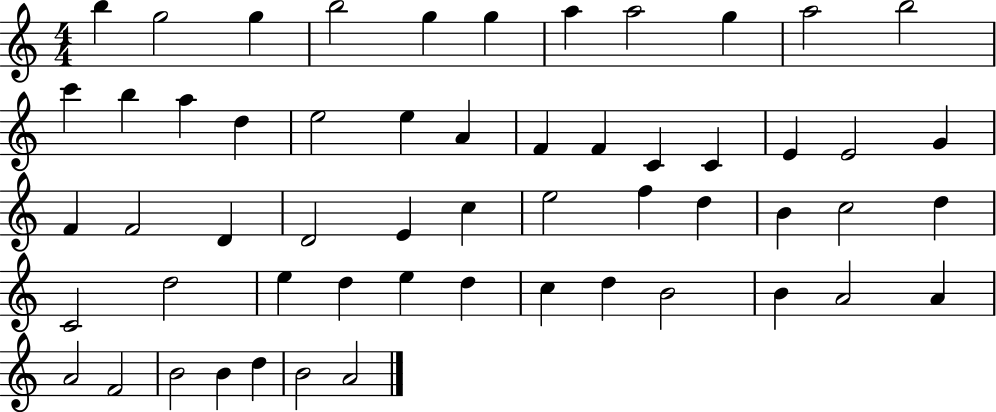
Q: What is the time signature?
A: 4/4